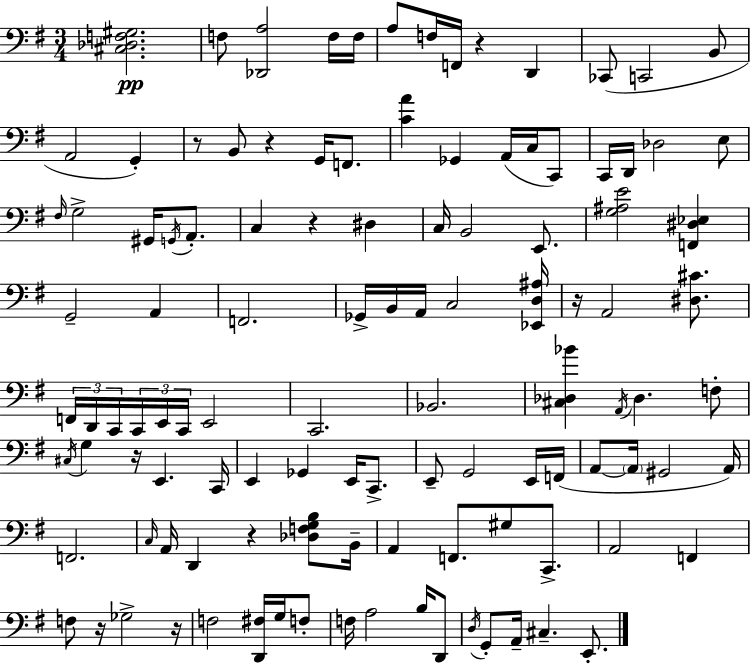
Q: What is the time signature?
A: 3/4